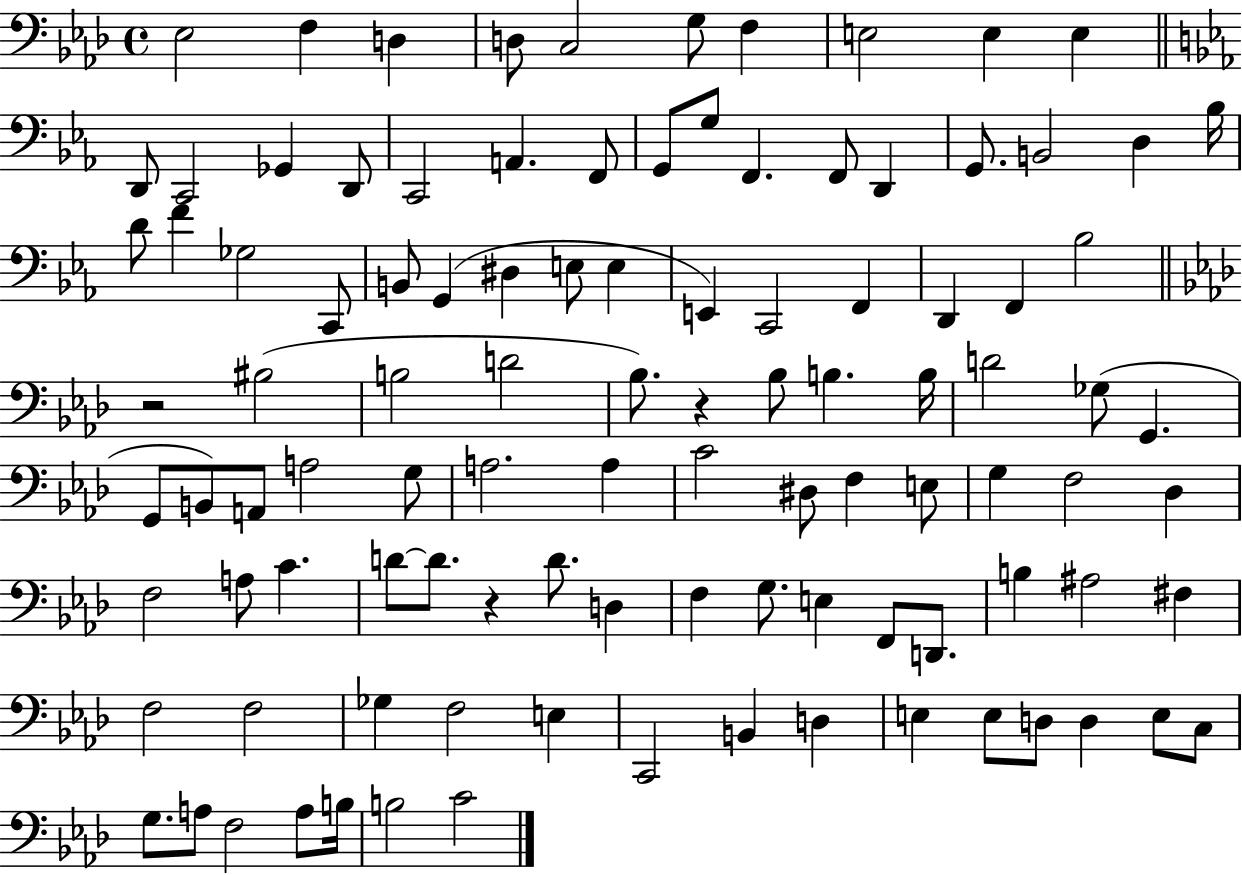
{
  \clef bass
  \time 4/4
  \defaultTimeSignature
  \key aes \major
  ees2 f4 d4 | d8 c2 g8 f4 | e2 e4 e4 | \bar "||" \break \key c \minor d,8 c,2 ges,4 d,8 | c,2 a,4. f,8 | g,8 g8 f,4. f,8 d,4 | g,8. b,2 d4 bes16 | \break d'8 f'4 ges2 c,8 | b,8 g,4( dis4 e8 e4 | e,4) c,2 f,4 | d,4 f,4 bes2 | \break \bar "||" \break \key f \minor r2 bis2( | b2 d'2 | bes8.) r4 bes8 b4. b16 | d'2 ges8( g,4. | \break g,8 b,8) a,8 a2 g8 | a2. a4 | c'2 dis8 f4 e8 | g4 f2 des4 | \break f2 a8 c'4. | d'8~ d'8. r4 d'8. d4 | f4 g8. e4 f,8 d,8. | b4 ais2 fis4 | \break f2 f2 | ges4 f2 e4 | c,2 b,4 d4 | e4 e8 d8 d4 e8 c8 | \break g8. a8 f2 a8 b16 | b2 c'2 | \bar "|."
}